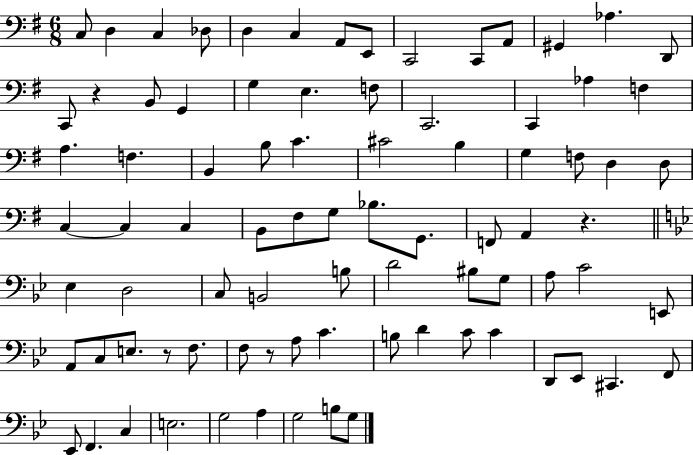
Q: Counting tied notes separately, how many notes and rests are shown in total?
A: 84